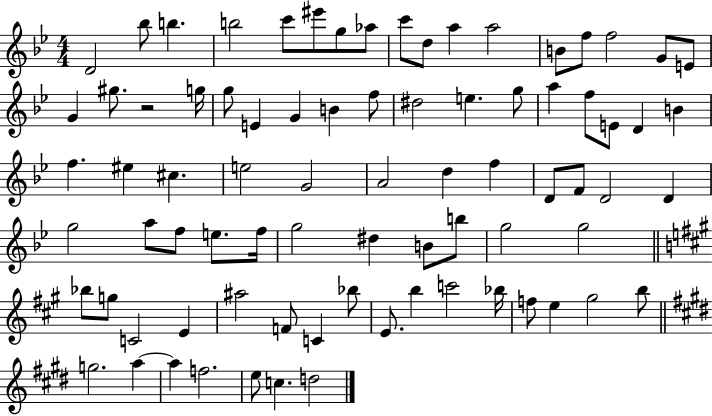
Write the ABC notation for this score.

X:1
T:
M:4/4
L:1/8
K:Bb
D4 b =b3 | =b4 c' ^e' g _a | c' d a2 a4 | =B f f4 G =E |
G2 ^g3/2 z4 =g/2 | g =E2 G2 =B2 f | ^d4 =e3 g | a2 f =E D2 =B2 |
f3 ^e2 ^c3 | =e4 G4 | A4 d2 f2 | D F D4 D2 |
g4 a f =e3/2 f/2 | g4 ^d2 =B =b | g4 g4 ||
K:A
_b =g =C4 E2 | ^a4 =F =C2 _b | E3/2 b2 =c'4 _b/2 | =f e2 g4 b ||
K:E
=g6 a2- | a2 =f6 | e =c3 =d4 |]